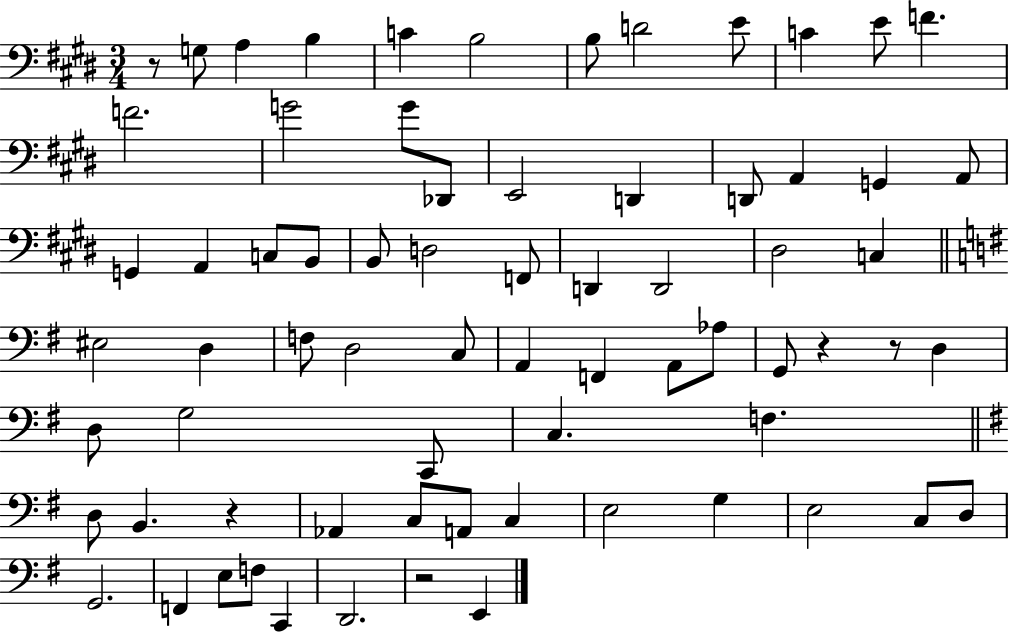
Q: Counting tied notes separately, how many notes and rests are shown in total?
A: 71